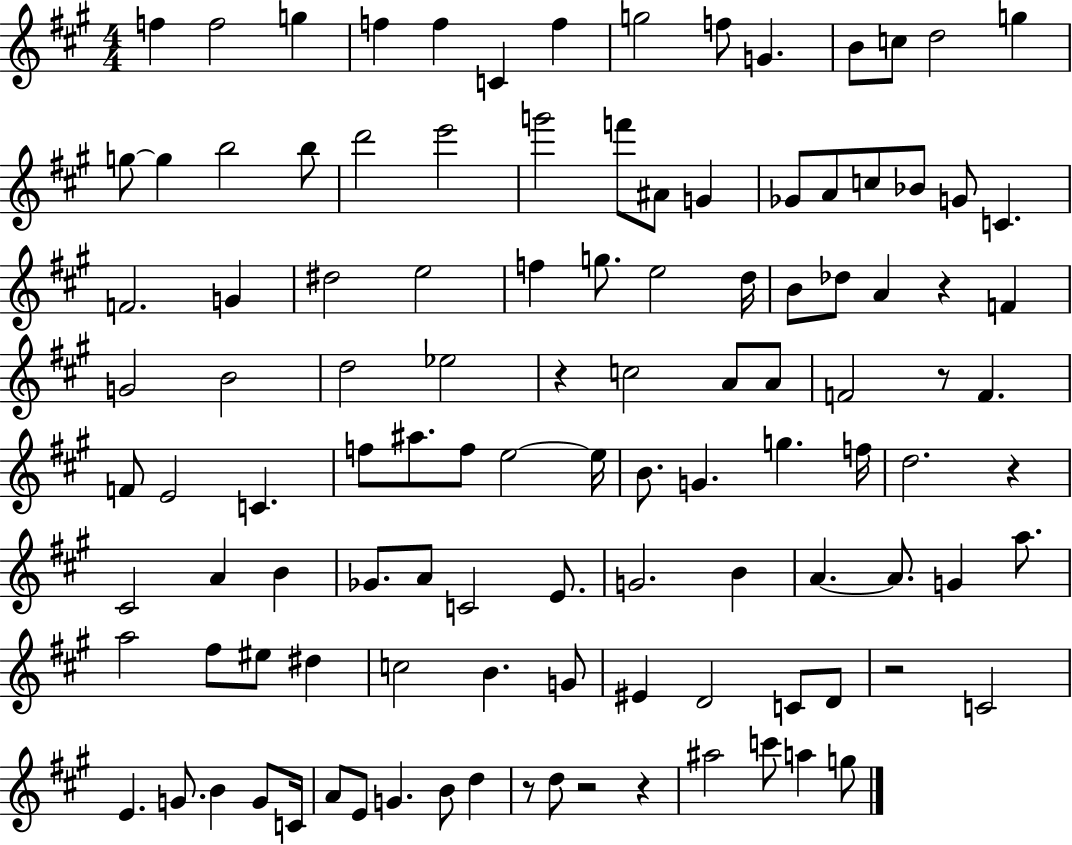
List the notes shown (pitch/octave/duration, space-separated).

F5/q F5/h G5/q F5/q F5/q C4/q F5/q G5/h F5/e G4/q. B4/e C5/e D5/h G5/q G5/e G5/q B5/h B5/e D6/h E6/h G6/h F6/e A#4/e G4/q Gb4/e A4/e C5/e Bb4/e G4/e C4/q. F4/h. G4/q D#5/h E5/h F5/q G5/e. E5/h D5/s B4/e Db5/e A4/q R/q F4/q G4/h B4/h D5/h Eb5/h R/q C5/h A4/e A4/e F4/h R/e F4/q. F4/e E4/h C4/q. F5/e A#5/e. F5/e E5/h E5/s B4/e. G4/q. G5/q. F5/s D5/h. R/q C#4/h A4/q B4/q Gb4/e. A4/e C4/h E4/e. G4/h. B4/q A4/q. A4/e. G4/q A5/e. A5/h F#5/e E#5/e D#5/q C5/h B4/q. G4/e E#4/q D4/h C4/e D4/e R/h C4/h E4/q. G4/e. B4/q G4/e C4/s A4/e E4/e G4/q. B4/e D5/q R/e D5/e R/h R/q A#5/h C6/e A5/q G5/e